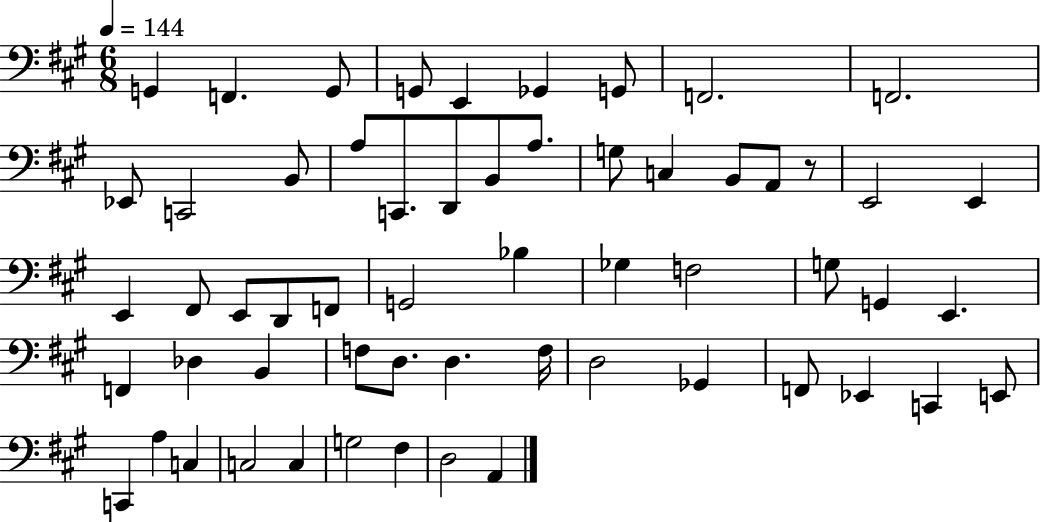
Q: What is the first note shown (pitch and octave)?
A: G2